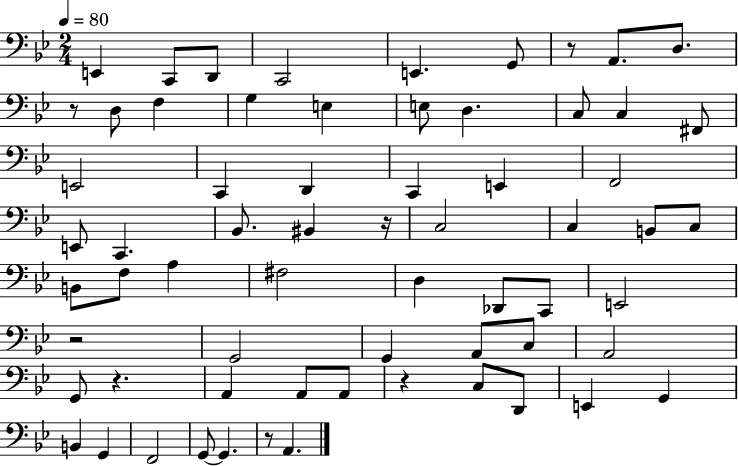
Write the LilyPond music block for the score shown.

{
  \clef bass
  \numericTimeSignature
  \time 2/4
  \key bes \major
  \tempo 4 = 80
  e,4 c,8 d,8 | c,2 | e,4. g,8 | r8 a,8. d8. | \break r8 d8 f4 | g4 e4 | e8 d4. | c8 c4 fis,8 | \break e,2 | c,4 d,4 | c,4 e,4 | f,2 | \break e,8 c,4. | bes,8. bis,4 r16 | c2 | c4 b,8 c8 | \break b,8 f8 a4 | fis2 | d4 des,8 c,8 | e,2 | \break r2 | g,2 | g,4 a,8 c8 | a,2 | \break g,8 r4. | a,4 a,8 a,8 | r4 c8 d,8 | e,4 g,4 | \break b,4 g,4 | f,2 | g,8~ g,4. | r8 a,4. | \break \bar "|."
}